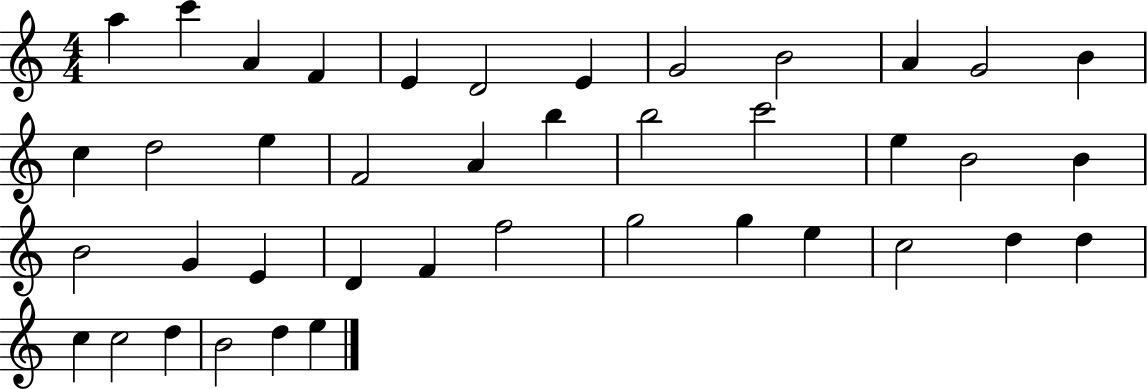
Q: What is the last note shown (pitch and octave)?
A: E5